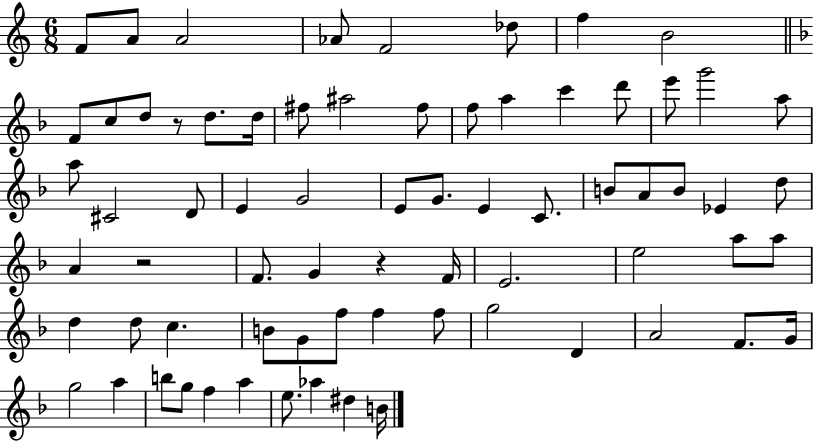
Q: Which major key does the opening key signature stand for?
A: C major